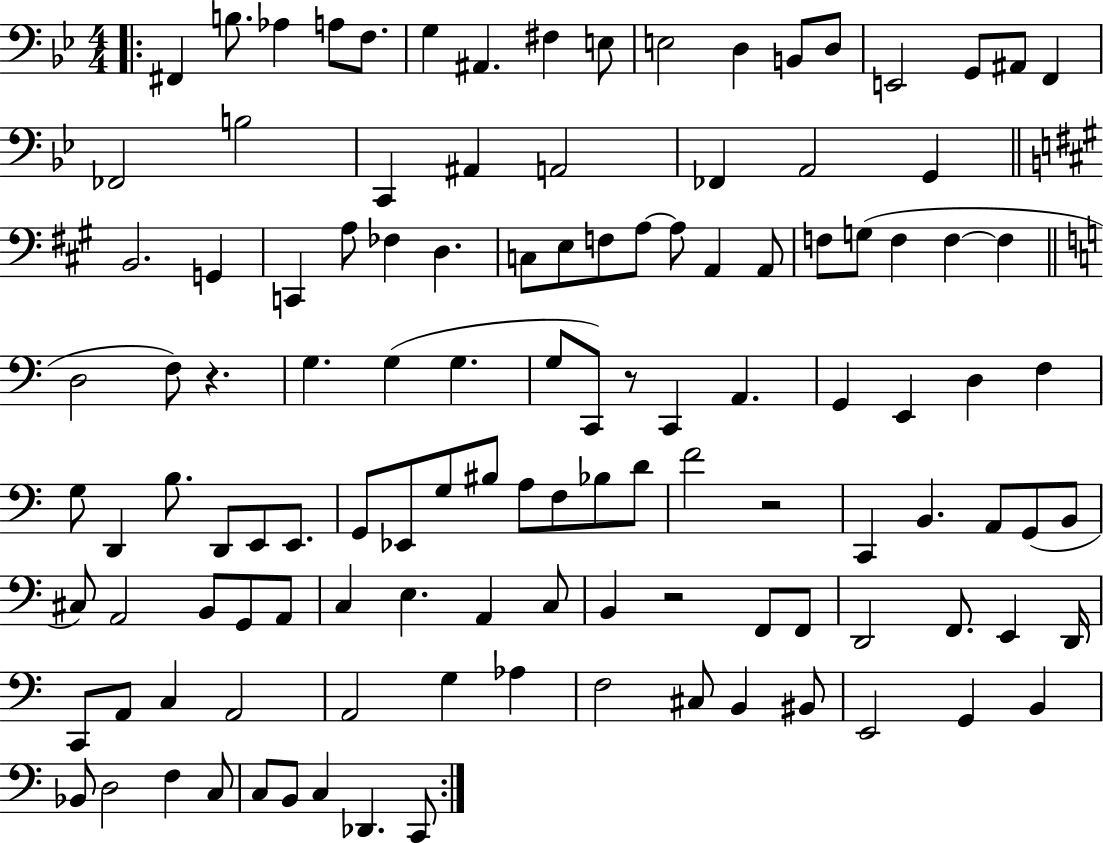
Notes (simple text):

F#2/q B3/e. Ab3/q A3/e F3/e. G3/q A#2/q. F#3/q E3/e E3/h D3/q B2/e D3/e E2/h G2/e A#2/e F2/q Fb2/h B3/h C2/q A#2/q A2/h Fb2/q A2/h G2/q B2/h. G2/q C2/q A3/e Fb3/q D3/q. C3/e E3/e F3/e A3/e A3/e A2/q A2/e F3/e G3/e F3/q F3/q F3/q D3/h F3/e R/q. G3/q. G3/q G3/q. G3/e C2/e R/e C2/q A2/q. G2/q E2/q D3/q F3/q G3/e D2/q B3/e. D2/e E2/e E2/e. G2/e Eb2/e G3/e B#3/e A3/e F3/e Bb3/e D4/e F4/h R/h C2/q B2/q. A2/e G2/e B2/e C#3/e A2/h B2/e G2/e A2/e C3/q E3/q. A2/q C3/e B2/q R/h F2/e F2/e D2/h F2/e. E2/q D2/s C2/e A2/e C3/q A2/h A2/h G3/q Ab3/q F3/h C#3/e B2/q B#2/e E2/h G2/q B2/q Bb2/e D3/h F3/q C3/e C3/e B2/e C3/q Db2/q. C2/e